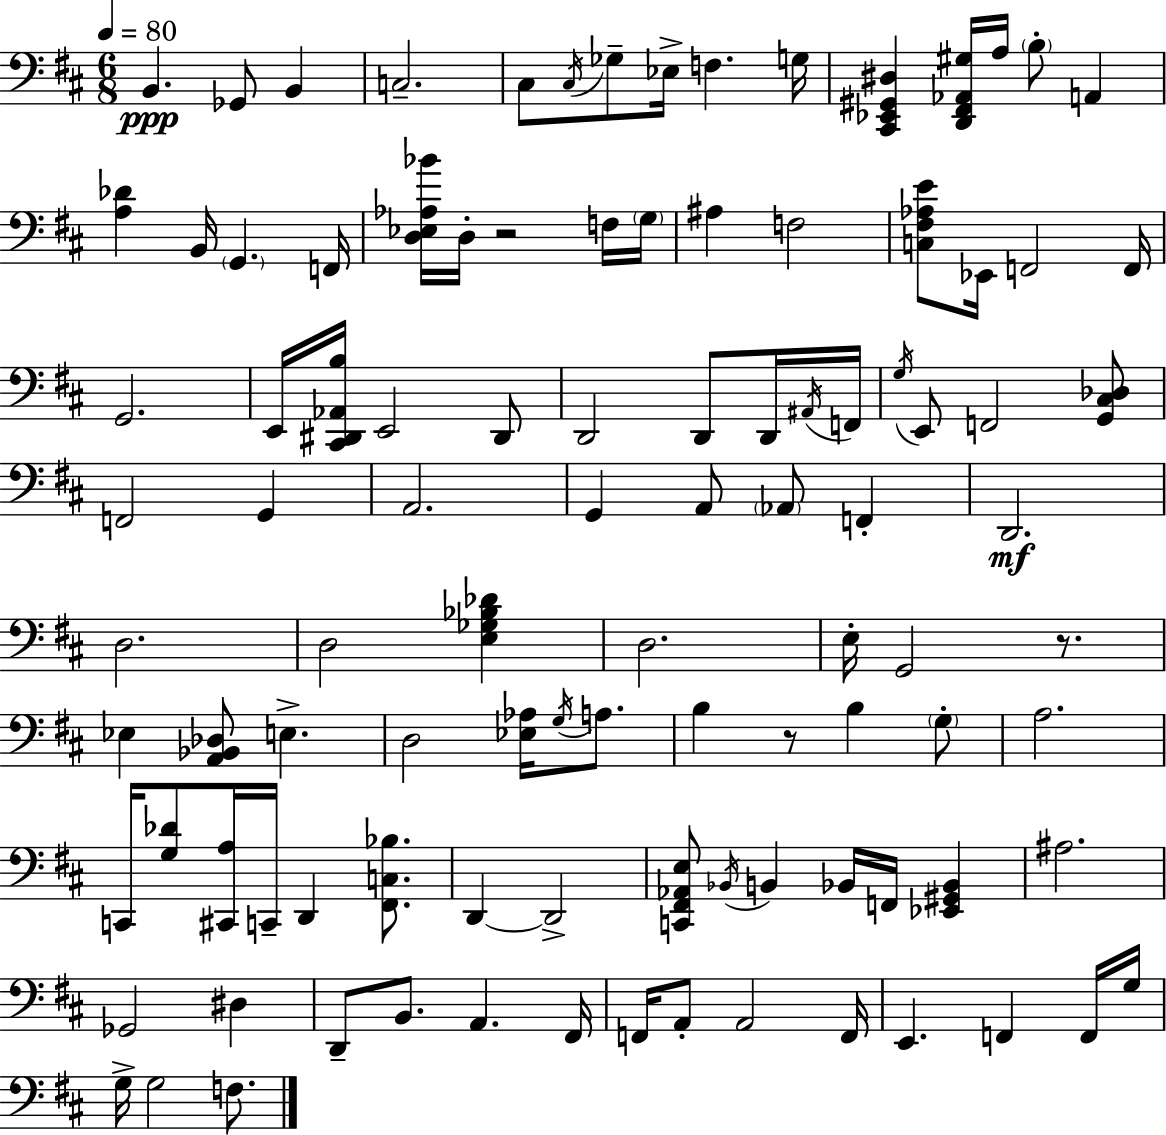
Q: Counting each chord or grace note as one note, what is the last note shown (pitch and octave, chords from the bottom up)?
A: F3